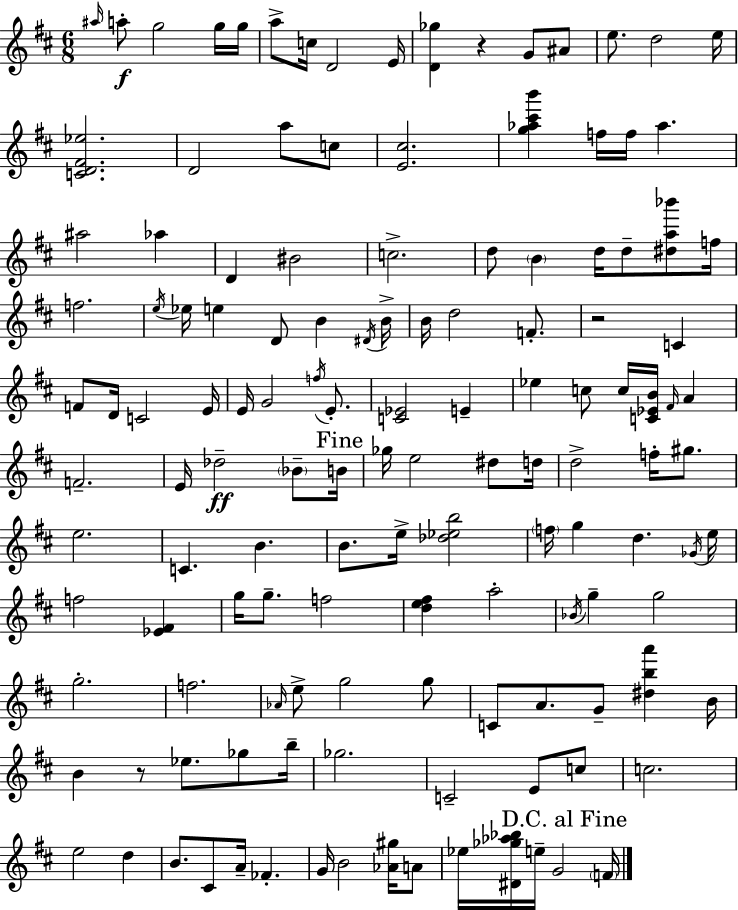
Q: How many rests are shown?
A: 3